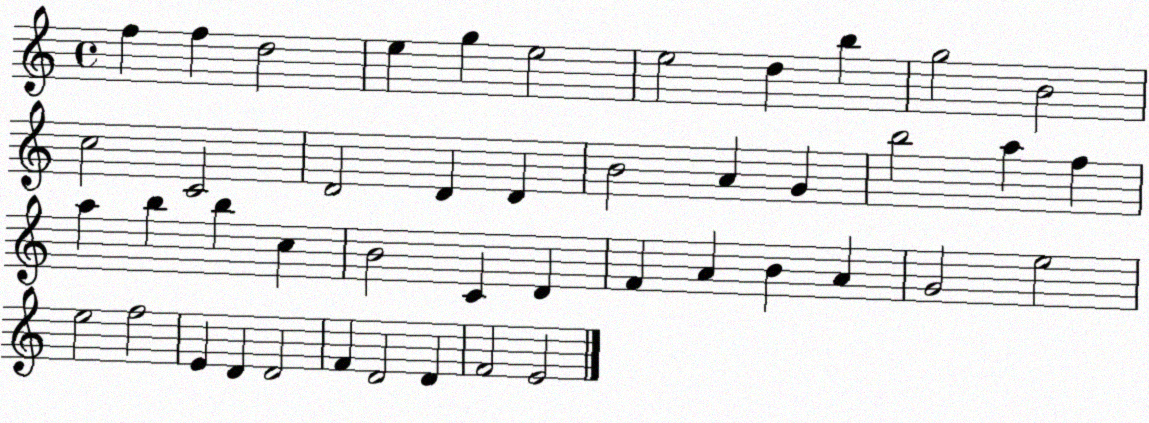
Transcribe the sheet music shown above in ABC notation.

X:1
T:
M:C
L:1/8
K:C
f2 f2 d4 | e2 g2 e4 | e4 d2 b2 | g4 B4 |
c4 C4 | D4 D2 D2 | B4 A2 G2 | b4 a2 f2 |
a2 b2 b2 c2 | B4 C2 D2 | F2 A2 B2 A2 | G4 e4 |
e4 f4 | E2 D2 D4 | F2 D4 D2 | F4 E4 |]